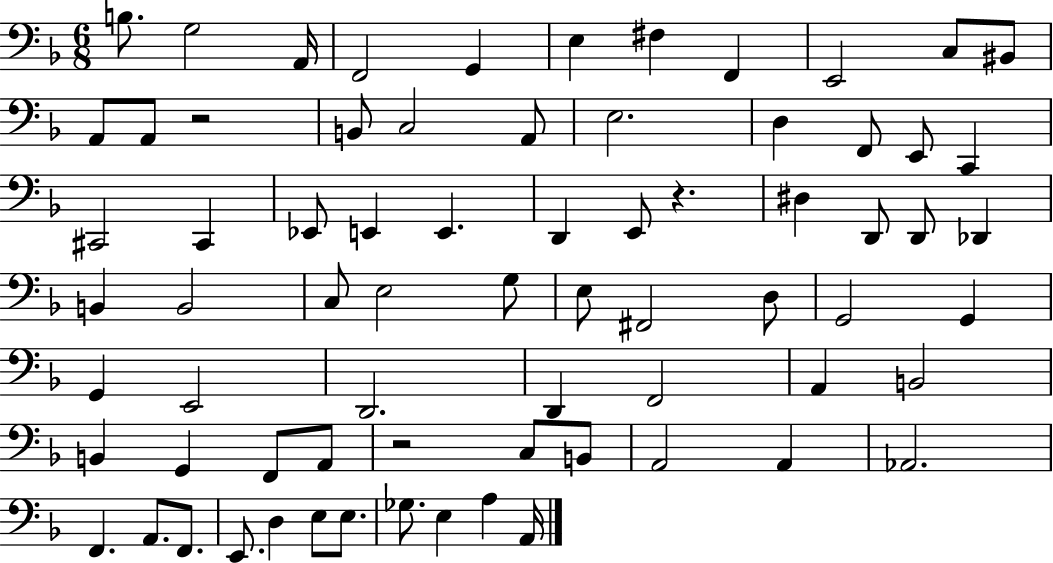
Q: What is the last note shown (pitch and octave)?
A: A2